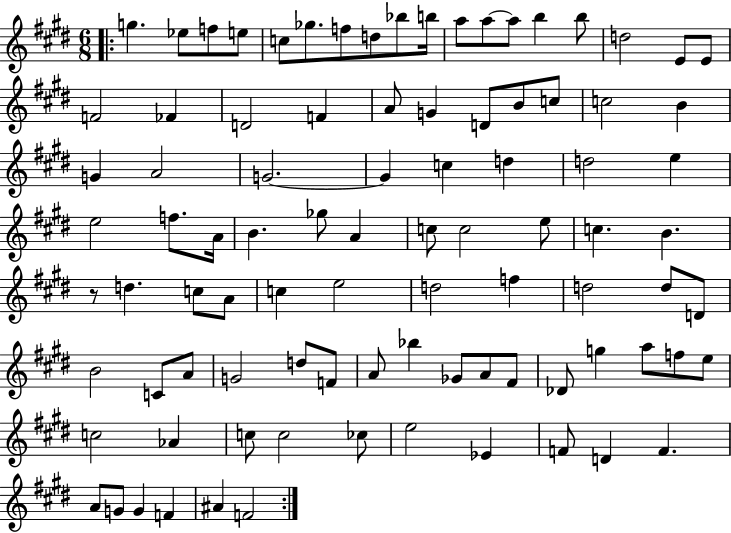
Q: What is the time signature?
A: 6/8